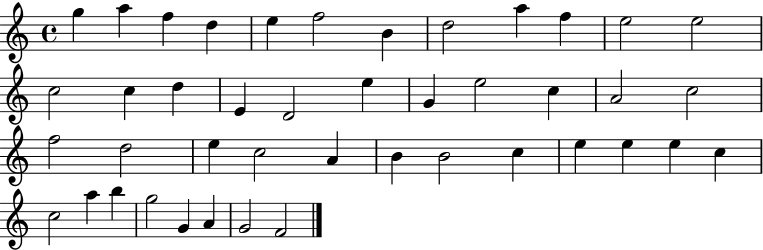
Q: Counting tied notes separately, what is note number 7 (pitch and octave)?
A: B4